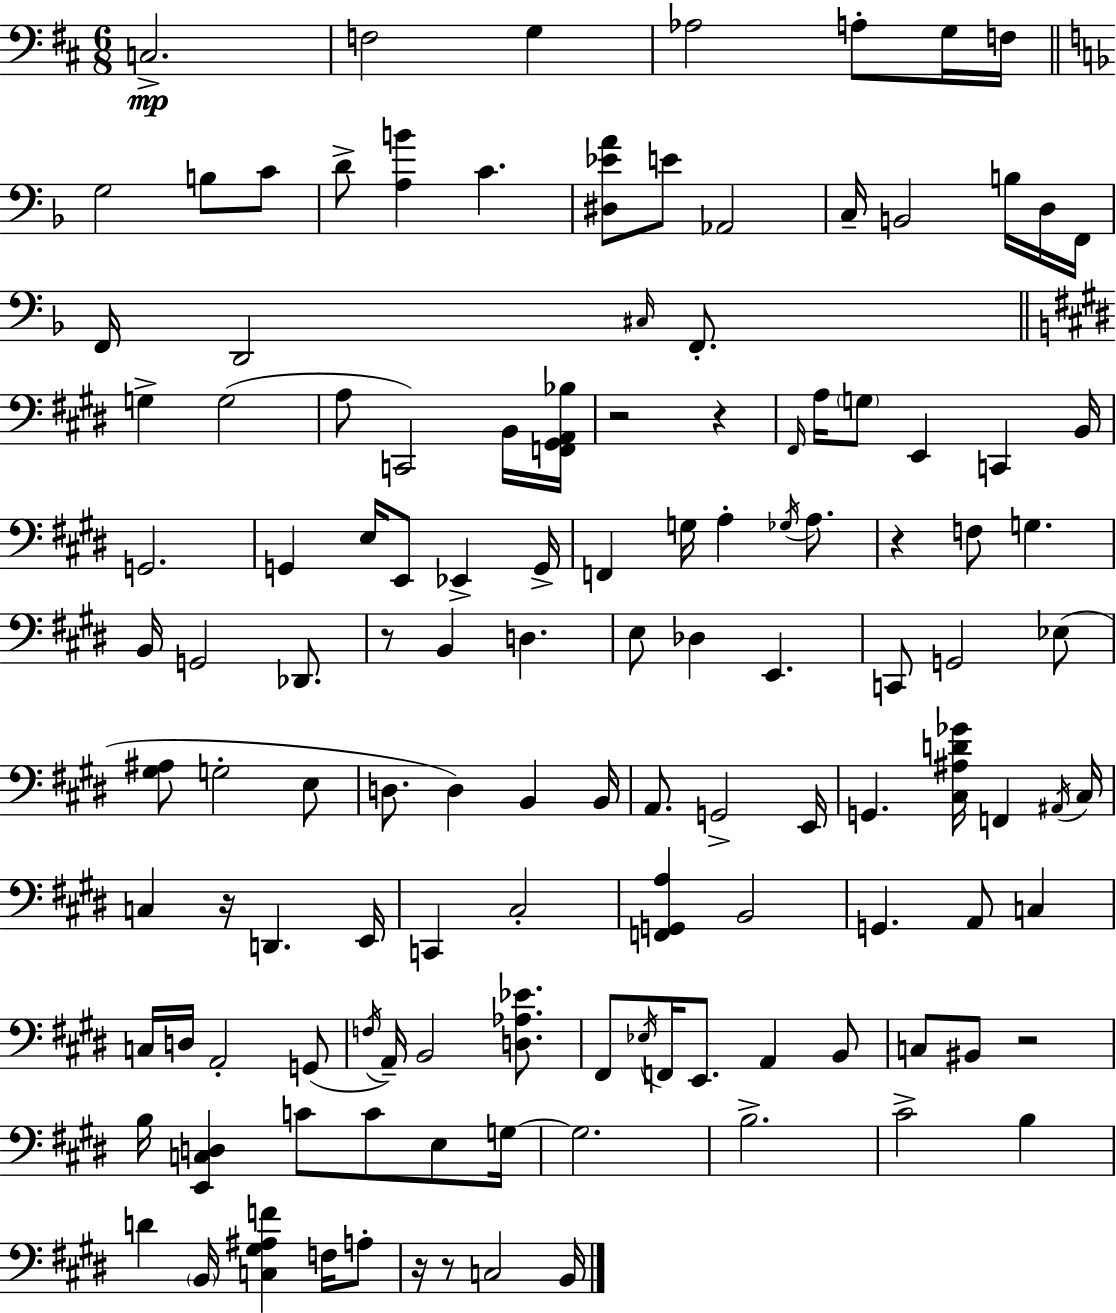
X:1
T:
M:6/8
L:1/8
K:D clef=bass
!mp!!accent!=C,6 | =F,4 G,2 | _A,4 .=A, G,/2 =F,/2 ||
K:Dm clef=bass
G,4 =B, C | !accent!D [A,=B]2 C3 | [^D,_EA] =E _A,,4 | !tenuto!C,/2 =B,,4 =B,/2 D,/2 F,,/2 |
F,,/2 D,,4 {^C,/2} .F,,3/2 ||
K:E clef=bass
!accent!=G,2 (=G,4 | A, =C,,4) B,,/2 [=F,,G,,A,,_B,]/2 | z4 z2 | {F,,/2} A,/2 =G, E,,2 =C,,2 B,,/2 |
=G,,6 | =G,,2 E,/2 E,, !accent!_E,,2 !accent!=G,,/2 | =F,,2 =G,/2 .A,2 {/_G,/2} A,3/2 | z2 =F, =G,3 |
B,,/2 =G,,4 _D,,3/2 | z B,,2 =D,3 | E, _D,2 E,,3 | =C,, =G,,4 (_E, |
[G,^A,] .=G,4 E, | =D,3/2 =D,2) B,,2 B,,/2 | A,,3/2 !accent!=G,,4 E,,/2 | =G,,3 [C,^A,=D_G]/2 =F,,2 {/^A,,/2} C,/2 |
=C,2 z/2 =D,,3 E,,/2 | =C,,2 .^C,4 | [=F,,=G,,A,]2 B,,4 | =G,,3 A,, =C,2 |
=C,/2 =D,/2 .A,,4 (=G,, | {/=F,/2} !tenuto!A,,/2) B,,4 [=D,_A,_E]3/2 | F,, {/_E,/2} =F,,/2 =E,,3/2 A,,2 B,, | =C, ^B,, z4 |
B,/2 [E,,=C,=D,]2 =C =C E, =G,/2- | =G,6 | !accent!B,6 | !accent!C4 B,2 |
=D2 B,,/2 [=C,G,^A,=F]2 =F,/2 .=A, | z/2 z =C,4 B,,/2 |]